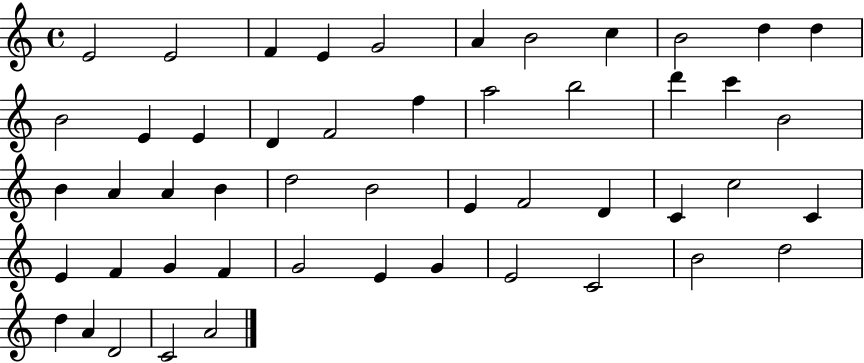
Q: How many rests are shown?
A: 0